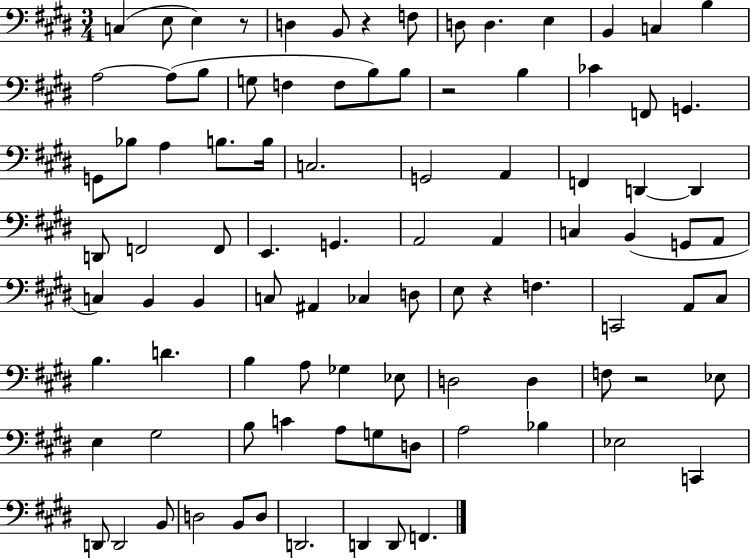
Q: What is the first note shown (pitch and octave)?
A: C3